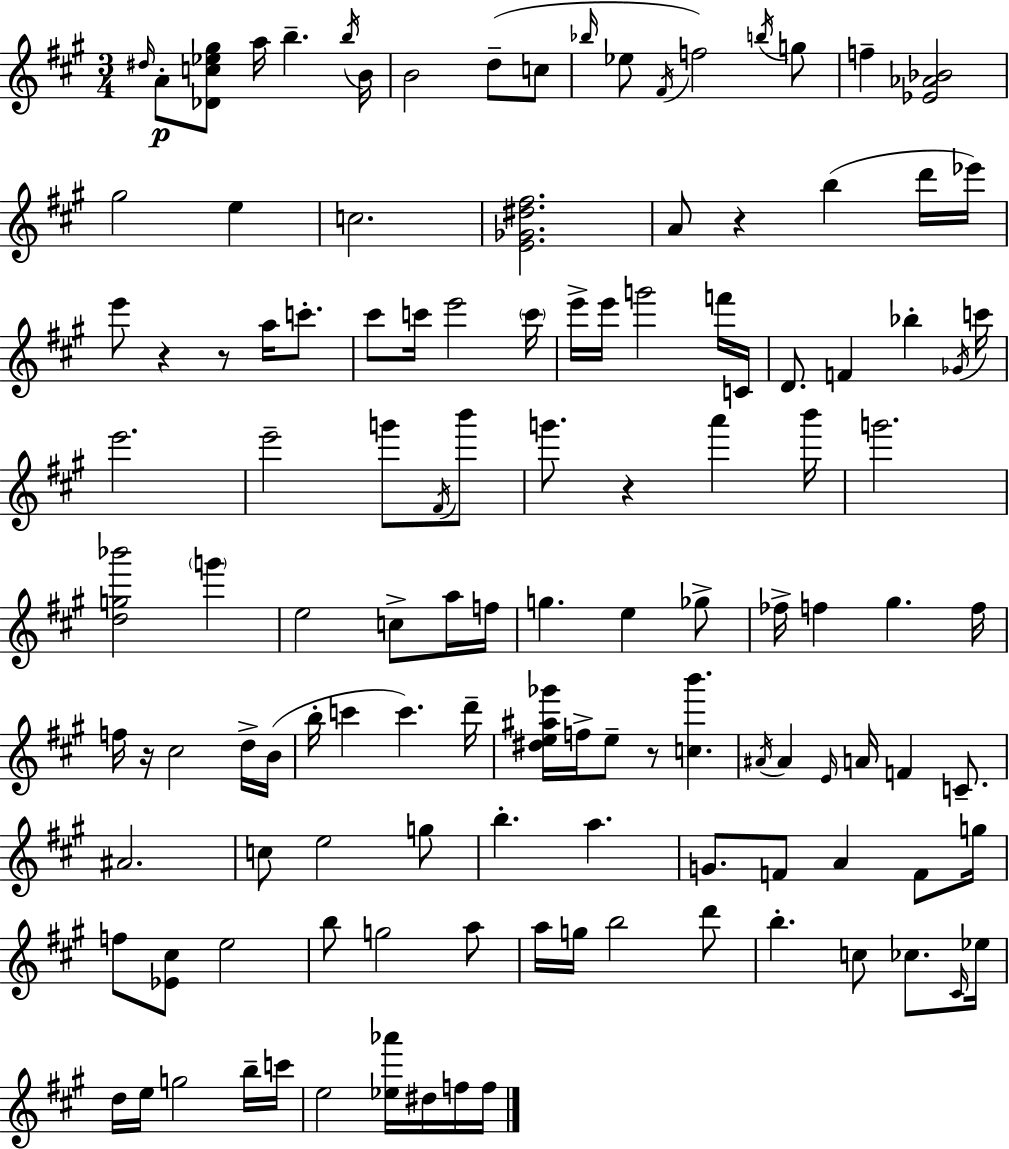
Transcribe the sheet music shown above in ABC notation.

X:1
T:
M:3/4
L:1/8
K:A
{^d/2} !p!.A [_D=c_eg] a/2 !tenuto!b3 {/b/2} B/2 | B4 (!tenuto!d =c | {_b/2} _e {/F/2} =f4) {/=b/2} =g | !tenuto!=f2 [_E_A_B]4 |
g4 e2 | =c6 | [E_G^df]6 | A z2 (b2 d'/2 _e'/2) |
e' z2 z a/2 .=c'3/2 | c' =c'/2 e'4 =c'/2 | !accent!e'/2 e'/2 =g'4 =f'/2 =C/2 | D3/2 =F2 ._b2 {/_G/2} =c'/2 |
e'6 | !tenuto!e'4 =g' {/F/2} b' | =g'3/2 z2 a'2 b'/2 | =g'6 |
[d=g_b']4 =g'2 | e4 !accent!=c a/2 =f/2 | =g3 e2 !accent!_g | !accent!_f/2 =f2 g3 =f/2 |
=f/2 z/2 c4 !accent!d/2 (B/2 | .b/2 =c'2 =c'3) !tenuto!d'/2 | [^de^a_g']/2 !accent!=f/2 !tenuto!e z [=cb']3 | {/^A/2} ^A2 {E/2} =A/2 =F2 !tenuto!=C3/2 |
^A6 | =c e4 =g | .b3 a3 | =G3/2 =F A2 =F =g/2 |
=f [_Ec] =e4 | b =g4 a | a/2 =g/2 b4 d' | .b3 =c _c3/2 {^C/2} _e/2 |
d/2 e/2 =g4 !tenuto!b/2 =c'/2 | e4 [_e_a']/2 ^d/2 =f/2 =f/2 |]